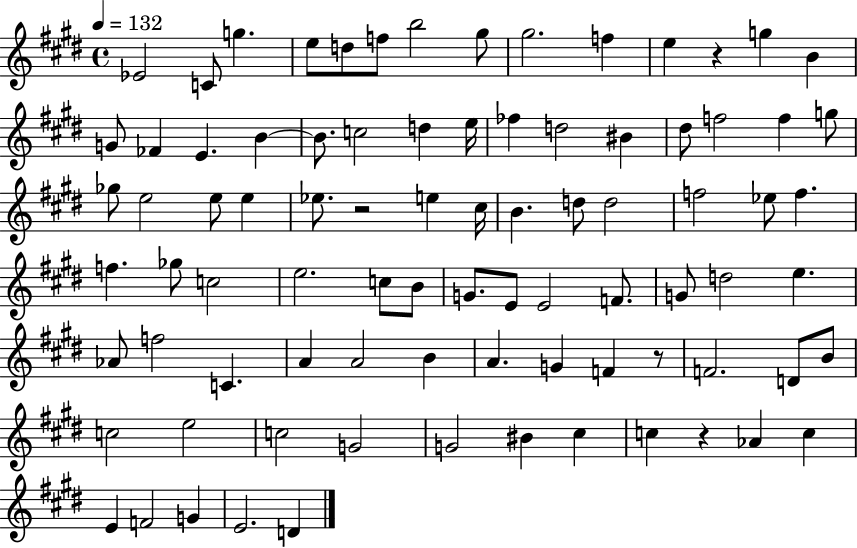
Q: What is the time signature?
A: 4/4